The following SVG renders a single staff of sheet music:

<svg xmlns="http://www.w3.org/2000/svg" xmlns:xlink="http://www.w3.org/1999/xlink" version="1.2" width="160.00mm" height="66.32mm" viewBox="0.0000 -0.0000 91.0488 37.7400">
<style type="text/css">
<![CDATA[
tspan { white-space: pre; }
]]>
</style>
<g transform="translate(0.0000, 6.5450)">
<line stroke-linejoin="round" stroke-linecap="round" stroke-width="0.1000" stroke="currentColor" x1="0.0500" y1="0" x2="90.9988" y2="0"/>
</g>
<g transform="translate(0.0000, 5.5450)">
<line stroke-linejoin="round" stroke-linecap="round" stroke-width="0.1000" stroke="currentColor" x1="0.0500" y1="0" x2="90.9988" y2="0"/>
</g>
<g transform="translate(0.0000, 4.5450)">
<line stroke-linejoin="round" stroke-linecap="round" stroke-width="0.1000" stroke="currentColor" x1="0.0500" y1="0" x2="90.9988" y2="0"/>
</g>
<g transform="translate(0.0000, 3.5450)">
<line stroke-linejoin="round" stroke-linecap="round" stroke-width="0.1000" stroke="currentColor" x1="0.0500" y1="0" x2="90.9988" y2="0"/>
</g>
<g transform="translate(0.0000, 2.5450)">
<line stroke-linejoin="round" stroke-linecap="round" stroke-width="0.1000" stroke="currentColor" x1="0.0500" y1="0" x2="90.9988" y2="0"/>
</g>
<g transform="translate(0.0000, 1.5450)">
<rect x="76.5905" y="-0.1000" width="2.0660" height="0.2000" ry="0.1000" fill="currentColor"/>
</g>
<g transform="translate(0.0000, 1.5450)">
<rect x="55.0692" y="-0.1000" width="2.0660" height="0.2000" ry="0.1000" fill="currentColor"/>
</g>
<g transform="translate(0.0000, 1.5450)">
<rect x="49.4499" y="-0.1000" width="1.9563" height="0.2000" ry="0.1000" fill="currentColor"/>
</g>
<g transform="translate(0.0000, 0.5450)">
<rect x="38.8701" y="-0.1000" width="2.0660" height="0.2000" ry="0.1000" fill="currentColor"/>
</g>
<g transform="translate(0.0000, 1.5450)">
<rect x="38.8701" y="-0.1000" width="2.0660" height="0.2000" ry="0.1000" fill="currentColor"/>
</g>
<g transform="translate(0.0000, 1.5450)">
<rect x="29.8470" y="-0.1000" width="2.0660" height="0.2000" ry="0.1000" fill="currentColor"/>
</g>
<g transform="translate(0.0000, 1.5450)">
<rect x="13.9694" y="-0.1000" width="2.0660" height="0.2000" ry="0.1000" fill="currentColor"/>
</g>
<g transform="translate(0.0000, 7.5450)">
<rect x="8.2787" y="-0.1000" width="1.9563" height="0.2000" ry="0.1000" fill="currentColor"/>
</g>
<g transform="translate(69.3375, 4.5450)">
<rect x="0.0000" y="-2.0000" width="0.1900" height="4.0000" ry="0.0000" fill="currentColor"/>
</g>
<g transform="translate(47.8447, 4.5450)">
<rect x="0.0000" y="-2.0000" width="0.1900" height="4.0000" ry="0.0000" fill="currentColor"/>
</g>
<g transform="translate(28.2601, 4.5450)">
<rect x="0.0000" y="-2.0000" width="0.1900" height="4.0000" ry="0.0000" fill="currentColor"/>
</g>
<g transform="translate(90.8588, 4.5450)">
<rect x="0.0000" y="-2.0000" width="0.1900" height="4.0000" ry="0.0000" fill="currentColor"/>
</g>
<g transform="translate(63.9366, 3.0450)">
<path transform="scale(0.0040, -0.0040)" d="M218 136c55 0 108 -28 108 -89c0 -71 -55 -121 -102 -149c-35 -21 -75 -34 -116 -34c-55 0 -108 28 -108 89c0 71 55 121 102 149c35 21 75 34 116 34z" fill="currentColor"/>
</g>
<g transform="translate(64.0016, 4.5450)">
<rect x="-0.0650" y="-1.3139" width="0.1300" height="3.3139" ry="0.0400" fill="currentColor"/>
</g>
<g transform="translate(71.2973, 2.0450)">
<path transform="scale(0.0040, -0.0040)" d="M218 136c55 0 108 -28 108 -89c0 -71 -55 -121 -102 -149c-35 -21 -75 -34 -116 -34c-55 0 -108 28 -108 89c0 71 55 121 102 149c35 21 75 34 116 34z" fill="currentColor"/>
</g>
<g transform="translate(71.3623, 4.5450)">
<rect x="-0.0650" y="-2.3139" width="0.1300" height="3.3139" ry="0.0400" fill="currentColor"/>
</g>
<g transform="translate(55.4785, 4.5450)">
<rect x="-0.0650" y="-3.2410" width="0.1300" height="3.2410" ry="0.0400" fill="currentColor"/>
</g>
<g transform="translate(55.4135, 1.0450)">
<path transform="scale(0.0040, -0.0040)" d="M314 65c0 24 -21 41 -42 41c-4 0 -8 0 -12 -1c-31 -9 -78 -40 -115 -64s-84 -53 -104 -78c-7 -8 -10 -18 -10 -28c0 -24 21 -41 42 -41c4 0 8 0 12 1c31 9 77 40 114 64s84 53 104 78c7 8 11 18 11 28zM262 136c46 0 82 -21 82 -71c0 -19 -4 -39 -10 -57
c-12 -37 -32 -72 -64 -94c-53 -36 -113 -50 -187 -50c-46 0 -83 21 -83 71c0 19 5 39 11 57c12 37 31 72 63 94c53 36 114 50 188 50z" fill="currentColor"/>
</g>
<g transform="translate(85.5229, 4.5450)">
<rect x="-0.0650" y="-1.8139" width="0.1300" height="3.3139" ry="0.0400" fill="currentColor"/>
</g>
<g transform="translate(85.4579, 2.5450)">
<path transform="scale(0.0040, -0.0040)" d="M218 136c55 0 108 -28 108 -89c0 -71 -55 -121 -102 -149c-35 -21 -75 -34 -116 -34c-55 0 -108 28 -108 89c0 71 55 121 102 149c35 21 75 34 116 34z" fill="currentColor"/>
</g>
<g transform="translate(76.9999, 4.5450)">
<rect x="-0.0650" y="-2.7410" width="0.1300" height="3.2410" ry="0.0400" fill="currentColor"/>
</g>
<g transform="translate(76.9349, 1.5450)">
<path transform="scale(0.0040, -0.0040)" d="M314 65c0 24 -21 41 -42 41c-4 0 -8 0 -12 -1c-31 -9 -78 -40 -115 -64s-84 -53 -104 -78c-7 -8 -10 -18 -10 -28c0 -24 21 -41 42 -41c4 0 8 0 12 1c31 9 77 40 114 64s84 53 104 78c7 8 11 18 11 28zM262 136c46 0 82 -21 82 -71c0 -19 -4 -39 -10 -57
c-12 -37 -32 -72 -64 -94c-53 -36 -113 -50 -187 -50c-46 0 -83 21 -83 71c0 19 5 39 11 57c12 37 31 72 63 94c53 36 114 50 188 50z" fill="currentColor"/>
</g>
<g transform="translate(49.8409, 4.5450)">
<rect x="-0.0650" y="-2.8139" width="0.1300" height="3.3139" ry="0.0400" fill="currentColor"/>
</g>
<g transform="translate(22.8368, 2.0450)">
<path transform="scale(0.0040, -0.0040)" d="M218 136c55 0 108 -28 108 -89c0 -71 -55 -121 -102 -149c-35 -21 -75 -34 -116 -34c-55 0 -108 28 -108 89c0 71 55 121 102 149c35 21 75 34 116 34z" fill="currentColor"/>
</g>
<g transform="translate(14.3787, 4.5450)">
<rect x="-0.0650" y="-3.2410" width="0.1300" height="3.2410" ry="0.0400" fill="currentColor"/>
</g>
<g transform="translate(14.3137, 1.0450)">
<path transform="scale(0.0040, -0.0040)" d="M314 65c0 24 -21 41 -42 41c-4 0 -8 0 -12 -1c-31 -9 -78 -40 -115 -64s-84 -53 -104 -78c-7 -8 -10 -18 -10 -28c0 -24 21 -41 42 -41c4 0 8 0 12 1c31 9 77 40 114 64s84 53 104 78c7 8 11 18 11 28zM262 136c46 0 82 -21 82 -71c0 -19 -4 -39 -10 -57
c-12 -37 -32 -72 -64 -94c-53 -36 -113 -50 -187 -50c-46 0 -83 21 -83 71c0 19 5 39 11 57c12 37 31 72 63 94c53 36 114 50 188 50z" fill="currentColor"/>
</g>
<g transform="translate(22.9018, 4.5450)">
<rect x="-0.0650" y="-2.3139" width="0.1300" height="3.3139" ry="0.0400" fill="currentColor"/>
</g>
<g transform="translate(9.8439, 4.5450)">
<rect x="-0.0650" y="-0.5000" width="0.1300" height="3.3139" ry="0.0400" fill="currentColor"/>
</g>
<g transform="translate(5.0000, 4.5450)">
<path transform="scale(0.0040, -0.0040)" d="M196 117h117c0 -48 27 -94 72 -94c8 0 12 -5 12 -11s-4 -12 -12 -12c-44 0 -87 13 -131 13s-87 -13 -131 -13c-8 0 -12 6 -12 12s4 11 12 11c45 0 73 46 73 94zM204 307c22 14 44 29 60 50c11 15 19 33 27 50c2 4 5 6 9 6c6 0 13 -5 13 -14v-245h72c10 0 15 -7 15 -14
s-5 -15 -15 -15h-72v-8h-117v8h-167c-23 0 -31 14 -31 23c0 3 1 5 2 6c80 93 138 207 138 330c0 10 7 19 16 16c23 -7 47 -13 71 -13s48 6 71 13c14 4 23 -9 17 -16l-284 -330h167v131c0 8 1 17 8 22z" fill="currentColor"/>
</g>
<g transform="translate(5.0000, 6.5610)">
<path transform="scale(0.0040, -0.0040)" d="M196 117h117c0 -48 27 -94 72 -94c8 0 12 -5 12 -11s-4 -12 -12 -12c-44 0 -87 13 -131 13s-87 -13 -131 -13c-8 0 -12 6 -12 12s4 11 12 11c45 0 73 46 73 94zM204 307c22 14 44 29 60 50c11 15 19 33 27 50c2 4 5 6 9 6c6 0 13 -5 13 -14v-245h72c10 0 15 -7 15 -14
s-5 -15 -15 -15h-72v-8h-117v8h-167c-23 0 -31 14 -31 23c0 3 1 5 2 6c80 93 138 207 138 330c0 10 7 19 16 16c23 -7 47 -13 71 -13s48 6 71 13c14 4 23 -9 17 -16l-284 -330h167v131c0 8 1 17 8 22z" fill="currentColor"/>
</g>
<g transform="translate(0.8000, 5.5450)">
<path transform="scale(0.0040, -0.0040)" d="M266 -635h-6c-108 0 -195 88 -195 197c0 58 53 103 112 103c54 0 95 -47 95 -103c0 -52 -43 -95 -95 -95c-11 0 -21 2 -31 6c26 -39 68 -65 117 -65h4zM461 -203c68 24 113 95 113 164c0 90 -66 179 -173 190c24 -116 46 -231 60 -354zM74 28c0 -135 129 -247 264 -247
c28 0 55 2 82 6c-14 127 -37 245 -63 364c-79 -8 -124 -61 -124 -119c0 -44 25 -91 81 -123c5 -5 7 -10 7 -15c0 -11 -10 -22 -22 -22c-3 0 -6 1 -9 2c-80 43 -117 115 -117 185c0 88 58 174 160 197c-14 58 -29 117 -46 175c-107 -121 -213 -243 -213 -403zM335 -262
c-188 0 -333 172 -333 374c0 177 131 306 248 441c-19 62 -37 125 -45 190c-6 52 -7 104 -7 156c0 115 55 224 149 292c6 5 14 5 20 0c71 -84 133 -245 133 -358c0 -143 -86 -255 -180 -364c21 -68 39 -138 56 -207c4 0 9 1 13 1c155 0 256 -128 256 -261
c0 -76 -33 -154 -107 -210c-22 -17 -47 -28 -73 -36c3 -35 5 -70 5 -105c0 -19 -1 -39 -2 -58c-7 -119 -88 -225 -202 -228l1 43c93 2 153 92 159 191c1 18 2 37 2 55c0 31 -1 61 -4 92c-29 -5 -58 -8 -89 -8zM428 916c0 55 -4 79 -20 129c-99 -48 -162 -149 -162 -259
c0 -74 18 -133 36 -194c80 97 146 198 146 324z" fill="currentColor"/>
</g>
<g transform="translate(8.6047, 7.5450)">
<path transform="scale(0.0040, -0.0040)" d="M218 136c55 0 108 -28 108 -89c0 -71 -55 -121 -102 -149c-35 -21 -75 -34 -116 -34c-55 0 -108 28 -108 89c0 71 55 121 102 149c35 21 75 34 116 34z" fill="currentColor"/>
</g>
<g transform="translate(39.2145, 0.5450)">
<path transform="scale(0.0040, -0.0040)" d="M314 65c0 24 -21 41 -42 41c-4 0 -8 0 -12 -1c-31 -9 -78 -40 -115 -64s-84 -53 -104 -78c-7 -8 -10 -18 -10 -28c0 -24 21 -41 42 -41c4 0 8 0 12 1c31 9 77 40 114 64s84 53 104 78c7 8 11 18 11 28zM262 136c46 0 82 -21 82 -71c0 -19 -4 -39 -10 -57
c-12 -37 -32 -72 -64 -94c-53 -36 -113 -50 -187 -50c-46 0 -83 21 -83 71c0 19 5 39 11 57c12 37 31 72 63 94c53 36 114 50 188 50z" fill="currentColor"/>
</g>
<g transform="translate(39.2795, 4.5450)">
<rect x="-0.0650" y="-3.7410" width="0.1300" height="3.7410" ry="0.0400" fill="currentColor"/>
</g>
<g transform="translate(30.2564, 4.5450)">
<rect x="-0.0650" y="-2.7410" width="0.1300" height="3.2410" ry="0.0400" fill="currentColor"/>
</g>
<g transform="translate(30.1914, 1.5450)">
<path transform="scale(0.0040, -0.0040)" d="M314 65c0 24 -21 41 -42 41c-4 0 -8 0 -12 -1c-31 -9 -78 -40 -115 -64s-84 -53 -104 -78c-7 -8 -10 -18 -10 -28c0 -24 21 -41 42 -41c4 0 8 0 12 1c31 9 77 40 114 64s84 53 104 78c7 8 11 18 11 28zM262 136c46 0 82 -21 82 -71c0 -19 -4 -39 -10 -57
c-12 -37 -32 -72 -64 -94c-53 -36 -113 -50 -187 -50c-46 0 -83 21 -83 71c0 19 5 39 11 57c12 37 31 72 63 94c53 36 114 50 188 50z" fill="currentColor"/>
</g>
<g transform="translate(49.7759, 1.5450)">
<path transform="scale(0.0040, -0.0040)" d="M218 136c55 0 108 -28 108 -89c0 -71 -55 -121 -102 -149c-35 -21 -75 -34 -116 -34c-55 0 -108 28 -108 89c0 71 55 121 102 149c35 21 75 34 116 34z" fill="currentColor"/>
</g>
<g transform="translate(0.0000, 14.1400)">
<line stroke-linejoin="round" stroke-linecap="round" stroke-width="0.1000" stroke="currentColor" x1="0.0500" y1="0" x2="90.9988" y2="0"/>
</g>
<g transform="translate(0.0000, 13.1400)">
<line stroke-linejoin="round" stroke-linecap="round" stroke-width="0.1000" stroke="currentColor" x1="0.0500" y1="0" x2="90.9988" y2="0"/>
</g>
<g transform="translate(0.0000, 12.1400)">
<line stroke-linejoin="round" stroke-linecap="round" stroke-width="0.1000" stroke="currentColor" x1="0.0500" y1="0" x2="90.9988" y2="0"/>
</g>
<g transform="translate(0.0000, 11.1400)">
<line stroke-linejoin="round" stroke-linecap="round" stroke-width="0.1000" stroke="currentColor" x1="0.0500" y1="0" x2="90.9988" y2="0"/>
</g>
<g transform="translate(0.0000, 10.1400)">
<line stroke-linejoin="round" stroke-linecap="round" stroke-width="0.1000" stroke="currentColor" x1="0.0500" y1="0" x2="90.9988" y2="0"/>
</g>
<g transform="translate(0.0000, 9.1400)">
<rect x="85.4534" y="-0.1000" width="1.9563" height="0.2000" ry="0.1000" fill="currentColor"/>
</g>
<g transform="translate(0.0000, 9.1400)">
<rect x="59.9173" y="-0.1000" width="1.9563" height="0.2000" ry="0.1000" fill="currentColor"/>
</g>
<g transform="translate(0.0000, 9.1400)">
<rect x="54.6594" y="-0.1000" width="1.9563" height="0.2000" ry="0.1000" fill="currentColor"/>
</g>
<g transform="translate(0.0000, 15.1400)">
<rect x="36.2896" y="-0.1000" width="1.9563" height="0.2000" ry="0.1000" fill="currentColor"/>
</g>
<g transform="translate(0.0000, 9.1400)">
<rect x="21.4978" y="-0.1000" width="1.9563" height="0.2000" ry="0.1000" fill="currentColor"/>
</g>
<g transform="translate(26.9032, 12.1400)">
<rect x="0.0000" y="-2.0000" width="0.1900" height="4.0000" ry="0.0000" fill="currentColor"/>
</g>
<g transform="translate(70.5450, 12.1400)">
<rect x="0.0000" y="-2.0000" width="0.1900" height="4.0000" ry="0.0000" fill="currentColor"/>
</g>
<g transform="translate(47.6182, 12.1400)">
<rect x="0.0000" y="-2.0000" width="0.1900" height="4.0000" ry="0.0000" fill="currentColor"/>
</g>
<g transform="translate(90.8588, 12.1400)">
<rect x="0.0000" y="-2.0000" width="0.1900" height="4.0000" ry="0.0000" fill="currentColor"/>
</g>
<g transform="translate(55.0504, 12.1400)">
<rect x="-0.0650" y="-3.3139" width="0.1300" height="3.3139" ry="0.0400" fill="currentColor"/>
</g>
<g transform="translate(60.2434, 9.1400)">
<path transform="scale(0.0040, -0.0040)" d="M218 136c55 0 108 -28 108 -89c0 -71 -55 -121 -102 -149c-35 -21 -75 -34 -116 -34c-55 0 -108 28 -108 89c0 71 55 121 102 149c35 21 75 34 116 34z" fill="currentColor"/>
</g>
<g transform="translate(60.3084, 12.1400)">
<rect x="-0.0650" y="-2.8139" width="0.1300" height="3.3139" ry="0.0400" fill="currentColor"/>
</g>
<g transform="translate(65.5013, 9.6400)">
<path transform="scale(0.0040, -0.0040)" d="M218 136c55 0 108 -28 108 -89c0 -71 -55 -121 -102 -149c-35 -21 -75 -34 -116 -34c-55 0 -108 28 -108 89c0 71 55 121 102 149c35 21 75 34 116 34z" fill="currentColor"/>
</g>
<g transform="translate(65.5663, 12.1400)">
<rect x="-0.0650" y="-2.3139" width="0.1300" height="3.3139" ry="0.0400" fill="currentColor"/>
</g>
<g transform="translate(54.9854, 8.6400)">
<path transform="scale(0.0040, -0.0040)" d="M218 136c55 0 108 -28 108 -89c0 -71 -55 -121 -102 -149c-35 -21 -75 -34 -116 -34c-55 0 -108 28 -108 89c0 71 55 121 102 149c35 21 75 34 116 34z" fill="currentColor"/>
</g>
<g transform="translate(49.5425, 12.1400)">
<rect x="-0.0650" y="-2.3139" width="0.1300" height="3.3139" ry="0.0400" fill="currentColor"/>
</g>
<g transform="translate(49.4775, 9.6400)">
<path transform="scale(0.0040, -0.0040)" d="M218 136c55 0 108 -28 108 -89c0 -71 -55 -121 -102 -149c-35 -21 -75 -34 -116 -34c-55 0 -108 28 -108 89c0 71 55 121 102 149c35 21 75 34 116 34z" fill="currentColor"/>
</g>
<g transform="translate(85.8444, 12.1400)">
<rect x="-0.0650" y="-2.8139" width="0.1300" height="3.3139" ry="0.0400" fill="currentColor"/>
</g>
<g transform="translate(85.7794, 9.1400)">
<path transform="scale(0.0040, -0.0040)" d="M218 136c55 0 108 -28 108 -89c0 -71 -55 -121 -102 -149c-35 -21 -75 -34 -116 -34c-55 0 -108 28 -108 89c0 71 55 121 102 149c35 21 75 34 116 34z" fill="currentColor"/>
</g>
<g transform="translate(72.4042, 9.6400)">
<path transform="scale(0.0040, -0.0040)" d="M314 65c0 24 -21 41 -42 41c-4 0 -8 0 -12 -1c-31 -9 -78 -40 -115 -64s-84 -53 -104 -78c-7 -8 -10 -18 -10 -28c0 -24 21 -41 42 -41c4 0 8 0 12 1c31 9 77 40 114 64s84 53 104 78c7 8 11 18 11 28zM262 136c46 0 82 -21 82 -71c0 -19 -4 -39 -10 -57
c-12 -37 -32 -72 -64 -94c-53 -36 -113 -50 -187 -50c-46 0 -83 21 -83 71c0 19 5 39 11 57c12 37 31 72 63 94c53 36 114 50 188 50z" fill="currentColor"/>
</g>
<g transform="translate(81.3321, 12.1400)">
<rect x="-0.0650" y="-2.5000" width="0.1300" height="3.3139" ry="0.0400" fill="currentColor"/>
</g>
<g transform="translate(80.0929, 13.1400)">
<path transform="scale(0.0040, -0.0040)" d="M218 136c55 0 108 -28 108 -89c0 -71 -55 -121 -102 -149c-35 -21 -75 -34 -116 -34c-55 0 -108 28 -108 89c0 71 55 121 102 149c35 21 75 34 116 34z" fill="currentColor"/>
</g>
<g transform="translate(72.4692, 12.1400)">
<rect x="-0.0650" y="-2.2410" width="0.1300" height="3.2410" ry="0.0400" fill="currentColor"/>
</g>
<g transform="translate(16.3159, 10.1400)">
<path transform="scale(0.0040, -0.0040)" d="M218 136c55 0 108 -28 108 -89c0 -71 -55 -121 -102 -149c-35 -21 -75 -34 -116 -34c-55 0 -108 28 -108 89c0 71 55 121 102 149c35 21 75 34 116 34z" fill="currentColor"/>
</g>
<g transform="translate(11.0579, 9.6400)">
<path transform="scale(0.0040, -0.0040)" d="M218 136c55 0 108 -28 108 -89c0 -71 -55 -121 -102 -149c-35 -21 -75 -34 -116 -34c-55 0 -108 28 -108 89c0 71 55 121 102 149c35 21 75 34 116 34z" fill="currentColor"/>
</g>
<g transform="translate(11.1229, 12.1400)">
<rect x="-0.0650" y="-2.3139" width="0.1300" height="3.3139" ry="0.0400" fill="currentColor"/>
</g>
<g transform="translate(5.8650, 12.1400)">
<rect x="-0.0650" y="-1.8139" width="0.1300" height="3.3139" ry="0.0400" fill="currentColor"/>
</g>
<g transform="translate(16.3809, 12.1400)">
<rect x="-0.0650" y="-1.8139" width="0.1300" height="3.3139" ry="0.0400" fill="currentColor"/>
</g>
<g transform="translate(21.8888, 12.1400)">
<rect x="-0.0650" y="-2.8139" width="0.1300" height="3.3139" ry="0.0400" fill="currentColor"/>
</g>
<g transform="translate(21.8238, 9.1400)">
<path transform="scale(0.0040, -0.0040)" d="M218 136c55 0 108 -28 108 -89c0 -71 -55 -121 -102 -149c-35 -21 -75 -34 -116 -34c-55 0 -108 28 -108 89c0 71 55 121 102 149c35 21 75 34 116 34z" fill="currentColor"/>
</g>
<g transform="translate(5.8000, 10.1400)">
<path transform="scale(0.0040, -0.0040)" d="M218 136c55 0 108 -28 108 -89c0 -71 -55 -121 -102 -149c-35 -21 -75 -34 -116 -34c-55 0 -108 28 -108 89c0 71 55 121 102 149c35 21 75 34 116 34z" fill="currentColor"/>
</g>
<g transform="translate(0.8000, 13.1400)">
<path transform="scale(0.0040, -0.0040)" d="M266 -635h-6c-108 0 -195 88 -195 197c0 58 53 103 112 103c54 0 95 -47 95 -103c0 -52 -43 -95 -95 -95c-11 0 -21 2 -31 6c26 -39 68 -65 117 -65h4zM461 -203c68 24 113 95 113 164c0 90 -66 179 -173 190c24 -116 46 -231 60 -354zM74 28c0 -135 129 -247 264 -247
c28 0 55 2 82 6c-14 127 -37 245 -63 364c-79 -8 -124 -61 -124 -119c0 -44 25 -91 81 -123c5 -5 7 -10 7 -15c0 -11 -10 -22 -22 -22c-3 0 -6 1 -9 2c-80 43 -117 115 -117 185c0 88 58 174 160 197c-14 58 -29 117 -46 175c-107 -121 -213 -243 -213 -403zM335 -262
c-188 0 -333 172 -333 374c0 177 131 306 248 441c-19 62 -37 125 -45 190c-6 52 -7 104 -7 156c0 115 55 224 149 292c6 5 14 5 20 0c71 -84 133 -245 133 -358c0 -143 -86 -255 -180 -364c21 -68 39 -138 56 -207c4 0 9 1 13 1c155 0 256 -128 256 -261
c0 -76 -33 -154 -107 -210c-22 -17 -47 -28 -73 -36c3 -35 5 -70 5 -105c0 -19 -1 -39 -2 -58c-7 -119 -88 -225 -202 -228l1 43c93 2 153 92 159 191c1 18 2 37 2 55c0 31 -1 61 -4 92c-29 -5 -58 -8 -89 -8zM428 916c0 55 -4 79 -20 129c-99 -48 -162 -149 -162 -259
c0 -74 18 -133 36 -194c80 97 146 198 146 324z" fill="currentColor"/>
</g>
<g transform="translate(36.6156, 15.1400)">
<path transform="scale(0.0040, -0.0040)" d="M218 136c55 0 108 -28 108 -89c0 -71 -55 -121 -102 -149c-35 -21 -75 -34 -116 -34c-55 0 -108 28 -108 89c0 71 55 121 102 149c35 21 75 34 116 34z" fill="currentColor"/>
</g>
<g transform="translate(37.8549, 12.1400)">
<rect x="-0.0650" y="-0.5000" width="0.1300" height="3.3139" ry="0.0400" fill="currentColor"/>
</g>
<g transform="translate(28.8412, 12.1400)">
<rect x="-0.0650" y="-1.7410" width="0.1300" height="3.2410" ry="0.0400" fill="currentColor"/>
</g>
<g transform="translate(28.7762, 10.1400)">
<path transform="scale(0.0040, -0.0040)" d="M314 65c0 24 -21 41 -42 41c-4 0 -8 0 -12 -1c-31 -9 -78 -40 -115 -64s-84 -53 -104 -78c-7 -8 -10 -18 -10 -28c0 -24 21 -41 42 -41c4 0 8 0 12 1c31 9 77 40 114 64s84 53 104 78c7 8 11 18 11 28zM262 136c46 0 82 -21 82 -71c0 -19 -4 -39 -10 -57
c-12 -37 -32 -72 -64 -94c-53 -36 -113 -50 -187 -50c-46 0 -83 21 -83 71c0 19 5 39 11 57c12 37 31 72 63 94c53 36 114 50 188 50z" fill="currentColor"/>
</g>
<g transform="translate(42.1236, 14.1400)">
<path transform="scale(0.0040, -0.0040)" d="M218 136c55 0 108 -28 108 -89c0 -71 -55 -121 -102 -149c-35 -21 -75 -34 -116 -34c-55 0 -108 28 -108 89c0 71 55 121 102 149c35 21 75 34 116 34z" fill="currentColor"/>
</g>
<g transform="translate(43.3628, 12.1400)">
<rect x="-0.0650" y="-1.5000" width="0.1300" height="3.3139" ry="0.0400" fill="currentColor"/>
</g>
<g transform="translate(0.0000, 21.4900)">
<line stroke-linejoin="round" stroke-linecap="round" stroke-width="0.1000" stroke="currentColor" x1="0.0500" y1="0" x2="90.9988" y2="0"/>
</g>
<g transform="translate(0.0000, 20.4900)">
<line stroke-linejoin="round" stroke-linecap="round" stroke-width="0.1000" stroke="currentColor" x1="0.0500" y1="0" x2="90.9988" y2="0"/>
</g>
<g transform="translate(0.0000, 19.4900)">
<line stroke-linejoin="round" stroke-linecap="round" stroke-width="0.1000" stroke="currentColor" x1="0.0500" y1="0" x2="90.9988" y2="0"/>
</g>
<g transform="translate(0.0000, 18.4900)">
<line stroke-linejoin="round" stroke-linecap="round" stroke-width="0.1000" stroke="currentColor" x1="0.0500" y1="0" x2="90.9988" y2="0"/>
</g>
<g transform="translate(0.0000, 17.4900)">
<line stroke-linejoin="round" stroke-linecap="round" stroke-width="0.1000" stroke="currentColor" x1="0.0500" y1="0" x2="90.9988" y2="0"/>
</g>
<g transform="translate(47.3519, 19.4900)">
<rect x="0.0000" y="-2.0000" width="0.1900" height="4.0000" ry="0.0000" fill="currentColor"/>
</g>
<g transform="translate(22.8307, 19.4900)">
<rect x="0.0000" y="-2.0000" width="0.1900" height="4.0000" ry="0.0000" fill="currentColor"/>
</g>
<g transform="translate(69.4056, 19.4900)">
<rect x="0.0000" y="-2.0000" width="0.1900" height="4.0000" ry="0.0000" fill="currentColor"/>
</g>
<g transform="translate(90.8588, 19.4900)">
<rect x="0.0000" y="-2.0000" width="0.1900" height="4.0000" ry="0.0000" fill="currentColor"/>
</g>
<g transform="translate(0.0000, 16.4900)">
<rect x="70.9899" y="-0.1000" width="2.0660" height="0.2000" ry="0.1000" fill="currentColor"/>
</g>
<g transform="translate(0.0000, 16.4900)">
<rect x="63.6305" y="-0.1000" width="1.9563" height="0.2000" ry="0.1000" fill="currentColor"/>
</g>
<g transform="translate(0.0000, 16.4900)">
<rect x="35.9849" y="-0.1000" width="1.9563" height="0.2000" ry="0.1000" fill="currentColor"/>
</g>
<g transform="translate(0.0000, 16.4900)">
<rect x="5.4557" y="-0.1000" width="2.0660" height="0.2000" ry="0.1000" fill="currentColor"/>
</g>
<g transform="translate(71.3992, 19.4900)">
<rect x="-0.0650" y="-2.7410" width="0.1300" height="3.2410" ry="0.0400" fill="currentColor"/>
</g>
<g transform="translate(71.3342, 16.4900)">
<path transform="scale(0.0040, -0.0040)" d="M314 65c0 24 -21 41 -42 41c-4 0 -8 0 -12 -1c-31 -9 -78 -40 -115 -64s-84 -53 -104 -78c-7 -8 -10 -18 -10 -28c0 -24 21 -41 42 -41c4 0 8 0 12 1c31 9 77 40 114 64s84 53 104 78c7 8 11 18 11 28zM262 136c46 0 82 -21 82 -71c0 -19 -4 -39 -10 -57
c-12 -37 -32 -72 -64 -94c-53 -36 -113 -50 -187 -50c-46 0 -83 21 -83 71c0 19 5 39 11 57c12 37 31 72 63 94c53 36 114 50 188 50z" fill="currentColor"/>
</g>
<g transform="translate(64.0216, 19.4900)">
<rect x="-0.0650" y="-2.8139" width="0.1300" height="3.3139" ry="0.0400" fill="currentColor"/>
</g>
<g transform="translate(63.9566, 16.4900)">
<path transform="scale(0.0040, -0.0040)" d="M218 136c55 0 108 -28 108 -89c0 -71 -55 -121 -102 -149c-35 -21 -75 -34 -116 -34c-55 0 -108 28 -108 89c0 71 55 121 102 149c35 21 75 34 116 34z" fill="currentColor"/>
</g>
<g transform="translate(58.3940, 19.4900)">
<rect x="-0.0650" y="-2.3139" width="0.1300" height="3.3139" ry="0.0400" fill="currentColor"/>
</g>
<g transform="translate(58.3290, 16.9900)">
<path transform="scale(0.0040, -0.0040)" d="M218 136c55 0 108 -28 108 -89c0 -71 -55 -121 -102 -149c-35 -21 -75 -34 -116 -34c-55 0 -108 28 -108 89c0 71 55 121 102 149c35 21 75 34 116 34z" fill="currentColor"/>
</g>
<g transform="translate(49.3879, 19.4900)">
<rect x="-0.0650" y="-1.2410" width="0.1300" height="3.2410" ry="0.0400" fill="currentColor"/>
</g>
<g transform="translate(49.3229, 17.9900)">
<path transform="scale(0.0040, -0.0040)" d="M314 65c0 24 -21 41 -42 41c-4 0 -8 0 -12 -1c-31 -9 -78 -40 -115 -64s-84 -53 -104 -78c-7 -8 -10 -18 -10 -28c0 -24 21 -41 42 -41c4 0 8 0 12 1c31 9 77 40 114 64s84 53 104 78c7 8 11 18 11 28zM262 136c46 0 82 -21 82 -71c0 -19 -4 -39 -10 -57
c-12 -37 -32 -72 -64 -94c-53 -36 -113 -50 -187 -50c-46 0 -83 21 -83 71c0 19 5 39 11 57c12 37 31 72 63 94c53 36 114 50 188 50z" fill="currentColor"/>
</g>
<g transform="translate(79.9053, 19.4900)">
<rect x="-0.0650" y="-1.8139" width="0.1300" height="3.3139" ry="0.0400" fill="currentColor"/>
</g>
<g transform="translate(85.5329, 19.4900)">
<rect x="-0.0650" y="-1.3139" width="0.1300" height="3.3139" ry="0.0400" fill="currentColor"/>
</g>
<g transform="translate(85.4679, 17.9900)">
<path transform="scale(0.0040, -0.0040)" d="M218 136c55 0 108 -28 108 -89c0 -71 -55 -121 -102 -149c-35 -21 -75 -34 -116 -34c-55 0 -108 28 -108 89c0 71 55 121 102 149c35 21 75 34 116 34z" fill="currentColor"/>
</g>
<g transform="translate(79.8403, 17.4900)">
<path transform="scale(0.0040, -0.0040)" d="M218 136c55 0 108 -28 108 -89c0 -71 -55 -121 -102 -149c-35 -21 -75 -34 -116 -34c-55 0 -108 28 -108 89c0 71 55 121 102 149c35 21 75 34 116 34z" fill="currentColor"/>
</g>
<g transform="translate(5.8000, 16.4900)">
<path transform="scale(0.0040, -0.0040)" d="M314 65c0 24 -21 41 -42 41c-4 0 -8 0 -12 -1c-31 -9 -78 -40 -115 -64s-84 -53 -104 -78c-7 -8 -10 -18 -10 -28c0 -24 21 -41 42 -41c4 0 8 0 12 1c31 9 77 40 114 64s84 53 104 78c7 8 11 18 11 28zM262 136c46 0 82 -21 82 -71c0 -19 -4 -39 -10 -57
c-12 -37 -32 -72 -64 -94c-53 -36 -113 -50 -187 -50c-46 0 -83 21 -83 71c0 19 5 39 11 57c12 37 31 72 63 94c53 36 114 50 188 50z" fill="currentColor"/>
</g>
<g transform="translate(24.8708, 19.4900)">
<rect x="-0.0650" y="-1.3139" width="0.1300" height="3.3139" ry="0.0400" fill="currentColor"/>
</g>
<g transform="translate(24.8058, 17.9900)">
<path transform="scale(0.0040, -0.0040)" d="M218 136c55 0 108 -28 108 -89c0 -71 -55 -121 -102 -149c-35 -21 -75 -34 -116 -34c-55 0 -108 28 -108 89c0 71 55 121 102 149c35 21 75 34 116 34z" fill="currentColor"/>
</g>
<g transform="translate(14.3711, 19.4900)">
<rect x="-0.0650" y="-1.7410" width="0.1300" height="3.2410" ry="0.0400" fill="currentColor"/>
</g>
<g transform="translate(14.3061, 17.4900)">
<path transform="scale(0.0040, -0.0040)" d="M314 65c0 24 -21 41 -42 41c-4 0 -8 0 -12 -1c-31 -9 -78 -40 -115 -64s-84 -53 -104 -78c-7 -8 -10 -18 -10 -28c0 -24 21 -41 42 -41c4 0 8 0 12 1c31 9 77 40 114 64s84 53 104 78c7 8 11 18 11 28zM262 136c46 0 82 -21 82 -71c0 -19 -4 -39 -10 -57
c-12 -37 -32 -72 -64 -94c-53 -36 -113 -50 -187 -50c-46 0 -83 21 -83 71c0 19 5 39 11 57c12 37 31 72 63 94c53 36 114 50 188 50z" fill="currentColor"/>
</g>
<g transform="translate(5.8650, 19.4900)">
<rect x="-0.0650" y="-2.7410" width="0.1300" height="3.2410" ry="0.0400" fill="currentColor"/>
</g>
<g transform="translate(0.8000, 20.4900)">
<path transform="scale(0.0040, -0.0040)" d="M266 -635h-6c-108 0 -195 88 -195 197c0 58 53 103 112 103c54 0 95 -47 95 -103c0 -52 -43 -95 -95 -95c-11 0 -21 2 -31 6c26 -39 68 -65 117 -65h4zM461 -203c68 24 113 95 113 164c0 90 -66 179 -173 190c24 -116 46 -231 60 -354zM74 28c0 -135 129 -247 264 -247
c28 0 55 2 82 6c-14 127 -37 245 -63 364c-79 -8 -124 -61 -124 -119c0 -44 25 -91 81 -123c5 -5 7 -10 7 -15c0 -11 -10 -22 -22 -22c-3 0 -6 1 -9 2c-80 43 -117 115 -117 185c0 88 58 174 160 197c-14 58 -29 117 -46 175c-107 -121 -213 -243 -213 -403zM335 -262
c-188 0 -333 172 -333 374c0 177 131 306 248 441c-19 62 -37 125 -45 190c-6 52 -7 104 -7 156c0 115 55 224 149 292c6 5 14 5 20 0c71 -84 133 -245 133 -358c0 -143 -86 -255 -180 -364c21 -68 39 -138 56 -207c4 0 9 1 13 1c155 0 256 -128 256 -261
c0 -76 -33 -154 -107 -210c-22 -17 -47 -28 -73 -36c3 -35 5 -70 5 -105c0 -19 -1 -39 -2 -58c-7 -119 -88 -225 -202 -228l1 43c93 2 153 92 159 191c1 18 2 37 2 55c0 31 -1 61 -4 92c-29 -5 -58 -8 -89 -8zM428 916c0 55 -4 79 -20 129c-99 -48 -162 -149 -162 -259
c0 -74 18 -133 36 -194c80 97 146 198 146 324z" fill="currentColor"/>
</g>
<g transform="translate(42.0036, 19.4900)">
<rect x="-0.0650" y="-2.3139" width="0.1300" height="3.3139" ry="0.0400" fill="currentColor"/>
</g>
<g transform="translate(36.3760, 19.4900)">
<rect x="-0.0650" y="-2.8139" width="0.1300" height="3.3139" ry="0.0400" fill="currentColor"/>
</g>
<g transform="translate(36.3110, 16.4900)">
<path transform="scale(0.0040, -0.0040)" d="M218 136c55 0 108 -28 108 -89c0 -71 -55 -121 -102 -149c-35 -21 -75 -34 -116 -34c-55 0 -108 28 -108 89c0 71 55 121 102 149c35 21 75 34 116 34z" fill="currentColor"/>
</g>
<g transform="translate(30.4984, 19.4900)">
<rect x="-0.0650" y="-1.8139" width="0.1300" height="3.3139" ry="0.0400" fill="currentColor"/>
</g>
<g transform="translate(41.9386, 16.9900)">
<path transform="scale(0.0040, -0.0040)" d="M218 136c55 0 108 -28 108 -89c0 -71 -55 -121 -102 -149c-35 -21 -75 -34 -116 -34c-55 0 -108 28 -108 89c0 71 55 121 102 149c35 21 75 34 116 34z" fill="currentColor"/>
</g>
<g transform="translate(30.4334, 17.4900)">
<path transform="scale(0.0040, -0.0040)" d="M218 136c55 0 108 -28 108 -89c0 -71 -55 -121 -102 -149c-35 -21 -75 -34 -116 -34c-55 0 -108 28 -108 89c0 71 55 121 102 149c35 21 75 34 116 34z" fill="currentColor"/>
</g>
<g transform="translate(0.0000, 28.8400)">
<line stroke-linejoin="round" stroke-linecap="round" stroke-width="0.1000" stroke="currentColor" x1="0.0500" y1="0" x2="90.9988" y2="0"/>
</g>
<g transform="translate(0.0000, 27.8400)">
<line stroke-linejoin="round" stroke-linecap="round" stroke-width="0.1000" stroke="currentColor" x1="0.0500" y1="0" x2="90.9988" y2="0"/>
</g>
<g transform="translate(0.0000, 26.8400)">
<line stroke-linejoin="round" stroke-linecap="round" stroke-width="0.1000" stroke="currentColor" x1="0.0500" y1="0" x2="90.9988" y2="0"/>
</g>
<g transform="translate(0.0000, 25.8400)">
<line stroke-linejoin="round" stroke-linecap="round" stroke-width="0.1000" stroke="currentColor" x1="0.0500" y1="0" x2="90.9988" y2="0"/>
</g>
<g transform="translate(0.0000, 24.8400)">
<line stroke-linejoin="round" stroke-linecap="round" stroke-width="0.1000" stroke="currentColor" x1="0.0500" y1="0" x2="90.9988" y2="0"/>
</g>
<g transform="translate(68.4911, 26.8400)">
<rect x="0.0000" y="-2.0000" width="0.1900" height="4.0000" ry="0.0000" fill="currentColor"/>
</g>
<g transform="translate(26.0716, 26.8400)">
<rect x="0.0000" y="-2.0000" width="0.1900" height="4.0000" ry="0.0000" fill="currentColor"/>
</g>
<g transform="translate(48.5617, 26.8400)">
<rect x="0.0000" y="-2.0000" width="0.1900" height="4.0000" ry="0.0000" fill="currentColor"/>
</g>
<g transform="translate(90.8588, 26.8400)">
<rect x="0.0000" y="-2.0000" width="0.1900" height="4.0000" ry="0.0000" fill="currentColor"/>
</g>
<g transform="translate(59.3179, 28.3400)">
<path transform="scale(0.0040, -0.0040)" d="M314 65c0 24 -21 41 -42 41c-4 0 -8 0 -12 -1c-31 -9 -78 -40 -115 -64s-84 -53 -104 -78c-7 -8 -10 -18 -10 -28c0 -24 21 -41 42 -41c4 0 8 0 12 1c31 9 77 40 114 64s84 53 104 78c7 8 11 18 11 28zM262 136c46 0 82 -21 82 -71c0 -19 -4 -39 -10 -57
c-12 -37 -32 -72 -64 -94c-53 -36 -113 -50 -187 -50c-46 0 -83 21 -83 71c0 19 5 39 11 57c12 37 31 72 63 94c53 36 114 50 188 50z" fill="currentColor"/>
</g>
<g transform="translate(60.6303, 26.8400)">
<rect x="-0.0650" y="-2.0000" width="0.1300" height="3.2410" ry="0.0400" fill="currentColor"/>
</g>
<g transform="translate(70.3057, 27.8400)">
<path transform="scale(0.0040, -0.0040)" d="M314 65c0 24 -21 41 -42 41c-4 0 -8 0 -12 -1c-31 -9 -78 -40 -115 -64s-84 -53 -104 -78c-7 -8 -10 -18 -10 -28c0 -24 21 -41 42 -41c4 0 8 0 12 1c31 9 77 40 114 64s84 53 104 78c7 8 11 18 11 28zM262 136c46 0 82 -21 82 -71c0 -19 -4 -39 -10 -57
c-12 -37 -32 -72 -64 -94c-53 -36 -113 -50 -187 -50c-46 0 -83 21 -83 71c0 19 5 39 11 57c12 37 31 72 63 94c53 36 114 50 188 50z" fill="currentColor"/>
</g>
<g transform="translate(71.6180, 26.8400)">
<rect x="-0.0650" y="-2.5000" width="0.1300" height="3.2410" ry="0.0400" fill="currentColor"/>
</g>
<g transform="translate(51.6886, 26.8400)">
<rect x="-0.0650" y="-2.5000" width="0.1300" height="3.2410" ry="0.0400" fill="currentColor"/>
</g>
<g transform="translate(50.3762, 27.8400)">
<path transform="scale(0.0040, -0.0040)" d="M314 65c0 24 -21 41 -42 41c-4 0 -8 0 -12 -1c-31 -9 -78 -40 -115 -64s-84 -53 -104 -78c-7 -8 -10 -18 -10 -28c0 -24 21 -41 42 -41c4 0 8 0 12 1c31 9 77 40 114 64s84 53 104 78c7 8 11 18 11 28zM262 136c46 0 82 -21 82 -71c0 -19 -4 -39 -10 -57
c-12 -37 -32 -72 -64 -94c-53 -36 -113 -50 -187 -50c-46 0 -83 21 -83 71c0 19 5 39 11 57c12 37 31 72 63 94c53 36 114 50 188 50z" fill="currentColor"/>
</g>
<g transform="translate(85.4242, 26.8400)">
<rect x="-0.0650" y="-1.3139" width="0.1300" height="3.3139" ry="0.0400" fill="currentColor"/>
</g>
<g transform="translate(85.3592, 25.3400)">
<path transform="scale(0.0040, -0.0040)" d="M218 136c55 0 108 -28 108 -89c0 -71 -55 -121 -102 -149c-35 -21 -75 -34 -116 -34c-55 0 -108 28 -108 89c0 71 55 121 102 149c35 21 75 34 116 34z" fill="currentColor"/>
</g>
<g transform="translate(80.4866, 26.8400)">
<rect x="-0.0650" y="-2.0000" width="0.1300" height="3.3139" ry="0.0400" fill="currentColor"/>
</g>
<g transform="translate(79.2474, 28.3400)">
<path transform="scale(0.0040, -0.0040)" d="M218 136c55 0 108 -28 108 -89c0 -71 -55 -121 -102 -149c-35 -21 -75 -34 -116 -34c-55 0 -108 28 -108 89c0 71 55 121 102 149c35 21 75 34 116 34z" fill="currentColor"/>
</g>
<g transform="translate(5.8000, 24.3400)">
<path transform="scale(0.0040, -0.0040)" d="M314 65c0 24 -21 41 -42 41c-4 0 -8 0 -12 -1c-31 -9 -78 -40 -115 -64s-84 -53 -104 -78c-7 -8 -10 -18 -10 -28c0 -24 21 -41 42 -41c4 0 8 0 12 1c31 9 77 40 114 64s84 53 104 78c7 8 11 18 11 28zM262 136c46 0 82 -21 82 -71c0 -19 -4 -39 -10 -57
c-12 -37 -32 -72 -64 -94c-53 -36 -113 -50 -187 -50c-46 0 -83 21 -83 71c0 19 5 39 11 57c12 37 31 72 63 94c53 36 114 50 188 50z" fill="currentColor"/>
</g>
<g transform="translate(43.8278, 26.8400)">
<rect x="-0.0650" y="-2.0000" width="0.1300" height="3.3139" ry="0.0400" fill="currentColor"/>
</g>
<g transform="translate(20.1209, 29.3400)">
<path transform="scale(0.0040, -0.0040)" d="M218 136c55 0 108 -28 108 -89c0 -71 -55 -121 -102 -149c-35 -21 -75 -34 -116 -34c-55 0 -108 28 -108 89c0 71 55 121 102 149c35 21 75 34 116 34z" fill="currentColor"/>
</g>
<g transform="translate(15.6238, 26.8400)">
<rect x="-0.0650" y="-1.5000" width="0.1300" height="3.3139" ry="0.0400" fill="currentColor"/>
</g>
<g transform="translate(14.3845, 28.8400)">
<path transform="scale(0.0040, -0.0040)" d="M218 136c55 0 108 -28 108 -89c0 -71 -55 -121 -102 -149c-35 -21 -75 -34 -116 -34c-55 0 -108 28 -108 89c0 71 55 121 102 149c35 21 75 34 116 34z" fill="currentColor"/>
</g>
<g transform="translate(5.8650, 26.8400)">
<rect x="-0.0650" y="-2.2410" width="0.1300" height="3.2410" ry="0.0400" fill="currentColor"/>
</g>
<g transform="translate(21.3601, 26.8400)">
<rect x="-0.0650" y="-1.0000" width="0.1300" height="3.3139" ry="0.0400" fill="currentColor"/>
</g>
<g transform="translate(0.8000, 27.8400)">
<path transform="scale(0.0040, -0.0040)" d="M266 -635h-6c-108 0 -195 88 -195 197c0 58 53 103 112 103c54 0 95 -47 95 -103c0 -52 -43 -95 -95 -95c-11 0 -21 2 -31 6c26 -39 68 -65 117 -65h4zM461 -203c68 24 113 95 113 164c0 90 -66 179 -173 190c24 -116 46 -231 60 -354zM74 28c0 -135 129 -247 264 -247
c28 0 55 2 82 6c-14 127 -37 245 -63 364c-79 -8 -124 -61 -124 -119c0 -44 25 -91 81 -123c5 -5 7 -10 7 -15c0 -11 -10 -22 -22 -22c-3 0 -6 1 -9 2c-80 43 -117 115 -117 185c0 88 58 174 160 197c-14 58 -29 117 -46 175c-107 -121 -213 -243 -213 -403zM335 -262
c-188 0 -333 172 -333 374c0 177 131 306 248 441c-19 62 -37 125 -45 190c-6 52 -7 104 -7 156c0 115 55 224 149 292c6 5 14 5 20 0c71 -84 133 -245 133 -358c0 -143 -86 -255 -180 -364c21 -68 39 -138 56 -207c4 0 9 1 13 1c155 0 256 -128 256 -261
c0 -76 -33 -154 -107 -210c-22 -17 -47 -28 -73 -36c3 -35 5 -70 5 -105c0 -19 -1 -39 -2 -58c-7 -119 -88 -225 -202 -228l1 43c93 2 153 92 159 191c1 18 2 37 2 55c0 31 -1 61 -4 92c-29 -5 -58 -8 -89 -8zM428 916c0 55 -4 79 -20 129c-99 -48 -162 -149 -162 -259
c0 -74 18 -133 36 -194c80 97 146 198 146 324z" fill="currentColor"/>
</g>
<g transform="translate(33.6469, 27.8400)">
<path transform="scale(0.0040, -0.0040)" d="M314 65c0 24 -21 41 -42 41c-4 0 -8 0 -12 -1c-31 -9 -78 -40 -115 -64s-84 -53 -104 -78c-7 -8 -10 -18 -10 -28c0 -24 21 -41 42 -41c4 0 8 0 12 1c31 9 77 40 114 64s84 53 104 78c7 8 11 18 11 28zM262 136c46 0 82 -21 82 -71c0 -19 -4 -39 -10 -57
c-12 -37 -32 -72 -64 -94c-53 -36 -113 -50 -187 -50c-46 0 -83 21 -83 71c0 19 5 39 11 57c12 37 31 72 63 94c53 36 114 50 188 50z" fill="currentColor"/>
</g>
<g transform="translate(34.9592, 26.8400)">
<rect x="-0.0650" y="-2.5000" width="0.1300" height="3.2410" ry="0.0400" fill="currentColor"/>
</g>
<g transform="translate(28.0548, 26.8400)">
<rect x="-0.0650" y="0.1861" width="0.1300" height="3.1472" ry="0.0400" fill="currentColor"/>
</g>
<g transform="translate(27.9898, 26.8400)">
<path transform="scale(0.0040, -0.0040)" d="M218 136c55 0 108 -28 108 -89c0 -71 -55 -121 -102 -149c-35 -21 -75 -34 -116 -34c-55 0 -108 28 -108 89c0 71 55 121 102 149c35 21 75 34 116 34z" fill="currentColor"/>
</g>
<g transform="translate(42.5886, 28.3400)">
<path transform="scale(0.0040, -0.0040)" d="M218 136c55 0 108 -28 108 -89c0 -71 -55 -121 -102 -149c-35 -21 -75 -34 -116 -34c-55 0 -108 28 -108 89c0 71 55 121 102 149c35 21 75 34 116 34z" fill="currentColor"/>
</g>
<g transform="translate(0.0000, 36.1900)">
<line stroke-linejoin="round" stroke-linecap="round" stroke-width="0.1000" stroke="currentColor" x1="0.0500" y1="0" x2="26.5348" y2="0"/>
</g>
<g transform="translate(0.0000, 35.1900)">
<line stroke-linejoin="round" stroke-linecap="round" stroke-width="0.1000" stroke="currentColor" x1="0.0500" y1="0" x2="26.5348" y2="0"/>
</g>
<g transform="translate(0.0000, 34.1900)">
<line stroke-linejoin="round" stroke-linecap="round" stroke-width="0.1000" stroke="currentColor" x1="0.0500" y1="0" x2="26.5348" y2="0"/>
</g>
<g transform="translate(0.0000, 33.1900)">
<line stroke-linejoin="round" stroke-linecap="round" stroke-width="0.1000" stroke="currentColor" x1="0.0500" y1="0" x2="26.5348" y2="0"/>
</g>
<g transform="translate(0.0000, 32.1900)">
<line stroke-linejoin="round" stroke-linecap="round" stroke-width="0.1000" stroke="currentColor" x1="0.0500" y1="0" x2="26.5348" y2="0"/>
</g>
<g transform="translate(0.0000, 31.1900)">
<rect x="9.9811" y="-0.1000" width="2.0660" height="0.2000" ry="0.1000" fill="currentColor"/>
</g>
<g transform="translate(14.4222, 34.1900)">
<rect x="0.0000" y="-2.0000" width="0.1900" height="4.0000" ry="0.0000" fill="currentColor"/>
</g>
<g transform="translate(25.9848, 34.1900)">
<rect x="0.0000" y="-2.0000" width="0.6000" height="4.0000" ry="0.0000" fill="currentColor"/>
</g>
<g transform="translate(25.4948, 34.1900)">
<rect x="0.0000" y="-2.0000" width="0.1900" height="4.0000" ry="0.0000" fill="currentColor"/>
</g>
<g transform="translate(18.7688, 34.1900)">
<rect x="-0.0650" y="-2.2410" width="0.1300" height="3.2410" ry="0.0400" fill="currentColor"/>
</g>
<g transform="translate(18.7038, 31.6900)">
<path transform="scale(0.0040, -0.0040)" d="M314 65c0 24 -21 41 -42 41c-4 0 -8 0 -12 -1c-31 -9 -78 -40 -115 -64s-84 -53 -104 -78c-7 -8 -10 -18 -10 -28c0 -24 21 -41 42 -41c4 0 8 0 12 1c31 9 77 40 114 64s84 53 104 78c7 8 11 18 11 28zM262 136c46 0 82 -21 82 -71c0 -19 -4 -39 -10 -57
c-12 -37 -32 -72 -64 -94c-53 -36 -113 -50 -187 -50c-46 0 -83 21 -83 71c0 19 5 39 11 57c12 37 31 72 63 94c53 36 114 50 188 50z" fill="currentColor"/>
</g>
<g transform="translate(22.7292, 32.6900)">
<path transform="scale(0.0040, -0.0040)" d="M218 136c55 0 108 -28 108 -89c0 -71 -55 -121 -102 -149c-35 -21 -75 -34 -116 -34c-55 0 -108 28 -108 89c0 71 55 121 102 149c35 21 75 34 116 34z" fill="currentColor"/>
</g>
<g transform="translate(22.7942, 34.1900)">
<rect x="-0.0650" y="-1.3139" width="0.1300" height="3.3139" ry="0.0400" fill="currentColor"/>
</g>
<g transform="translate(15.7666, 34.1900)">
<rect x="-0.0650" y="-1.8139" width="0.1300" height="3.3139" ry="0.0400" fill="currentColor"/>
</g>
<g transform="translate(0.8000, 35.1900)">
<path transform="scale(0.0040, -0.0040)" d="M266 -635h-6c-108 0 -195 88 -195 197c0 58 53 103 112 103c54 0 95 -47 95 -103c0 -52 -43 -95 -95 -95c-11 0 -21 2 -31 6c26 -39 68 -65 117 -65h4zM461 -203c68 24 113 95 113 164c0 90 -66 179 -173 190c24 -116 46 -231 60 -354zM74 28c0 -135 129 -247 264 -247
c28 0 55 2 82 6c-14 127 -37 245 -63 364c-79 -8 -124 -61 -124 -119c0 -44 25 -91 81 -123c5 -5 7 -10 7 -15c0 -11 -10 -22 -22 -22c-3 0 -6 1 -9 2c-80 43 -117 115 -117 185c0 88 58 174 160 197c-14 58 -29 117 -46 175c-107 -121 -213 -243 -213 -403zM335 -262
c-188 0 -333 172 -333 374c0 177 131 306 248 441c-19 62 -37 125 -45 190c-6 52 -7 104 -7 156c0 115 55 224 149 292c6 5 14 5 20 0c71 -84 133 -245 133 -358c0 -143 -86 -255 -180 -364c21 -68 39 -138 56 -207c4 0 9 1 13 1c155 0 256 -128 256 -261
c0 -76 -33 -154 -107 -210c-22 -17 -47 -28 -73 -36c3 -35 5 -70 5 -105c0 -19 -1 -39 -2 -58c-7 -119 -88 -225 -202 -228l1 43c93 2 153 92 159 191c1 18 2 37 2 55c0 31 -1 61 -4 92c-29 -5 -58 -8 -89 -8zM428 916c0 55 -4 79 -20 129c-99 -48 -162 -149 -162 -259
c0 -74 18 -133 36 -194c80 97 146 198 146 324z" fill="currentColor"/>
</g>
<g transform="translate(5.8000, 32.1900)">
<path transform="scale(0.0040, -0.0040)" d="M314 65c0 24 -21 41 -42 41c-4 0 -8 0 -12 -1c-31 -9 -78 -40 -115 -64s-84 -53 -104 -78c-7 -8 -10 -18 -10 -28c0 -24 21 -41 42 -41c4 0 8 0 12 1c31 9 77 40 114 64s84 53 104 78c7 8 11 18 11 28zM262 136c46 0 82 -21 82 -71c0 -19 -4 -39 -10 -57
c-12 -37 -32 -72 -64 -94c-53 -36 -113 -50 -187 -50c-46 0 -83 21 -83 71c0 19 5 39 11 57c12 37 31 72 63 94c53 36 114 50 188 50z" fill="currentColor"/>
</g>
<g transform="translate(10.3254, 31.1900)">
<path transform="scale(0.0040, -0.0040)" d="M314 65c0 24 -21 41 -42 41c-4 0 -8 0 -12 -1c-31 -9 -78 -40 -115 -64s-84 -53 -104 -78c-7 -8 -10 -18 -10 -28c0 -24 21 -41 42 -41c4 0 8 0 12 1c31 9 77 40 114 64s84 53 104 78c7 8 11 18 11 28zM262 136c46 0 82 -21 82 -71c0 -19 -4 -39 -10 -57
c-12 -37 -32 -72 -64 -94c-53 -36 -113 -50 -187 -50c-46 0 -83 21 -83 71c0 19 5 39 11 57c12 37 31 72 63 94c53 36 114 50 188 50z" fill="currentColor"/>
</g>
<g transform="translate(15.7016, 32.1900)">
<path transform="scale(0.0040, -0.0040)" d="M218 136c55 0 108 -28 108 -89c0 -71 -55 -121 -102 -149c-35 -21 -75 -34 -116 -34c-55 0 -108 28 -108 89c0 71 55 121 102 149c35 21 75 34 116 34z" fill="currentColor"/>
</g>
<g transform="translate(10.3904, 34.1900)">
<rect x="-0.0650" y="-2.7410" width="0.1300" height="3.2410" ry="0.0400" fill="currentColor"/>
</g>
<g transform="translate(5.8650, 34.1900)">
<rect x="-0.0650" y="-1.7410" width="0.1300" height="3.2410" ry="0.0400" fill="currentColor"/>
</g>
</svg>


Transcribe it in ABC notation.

X:1
T:
M:4/4
L:1/8
K:C
C2 b4 g2 | a4 c'4 | a2 b4 e2 | g2 a4 f2 |
f2 g2 f2 a2 | f4 C2 E2 | g2 b2 a2 g2 | g4 G2 a2 |
a4 f4 | e2 f2 a2 g2 | e4 g2 a2 | a4 f2 e2 |
g4 E2 D2 | B2 G4 F2 | G4 F4 | G4 F2 e2 |
f4 a4 | f2 g4 e2 |]